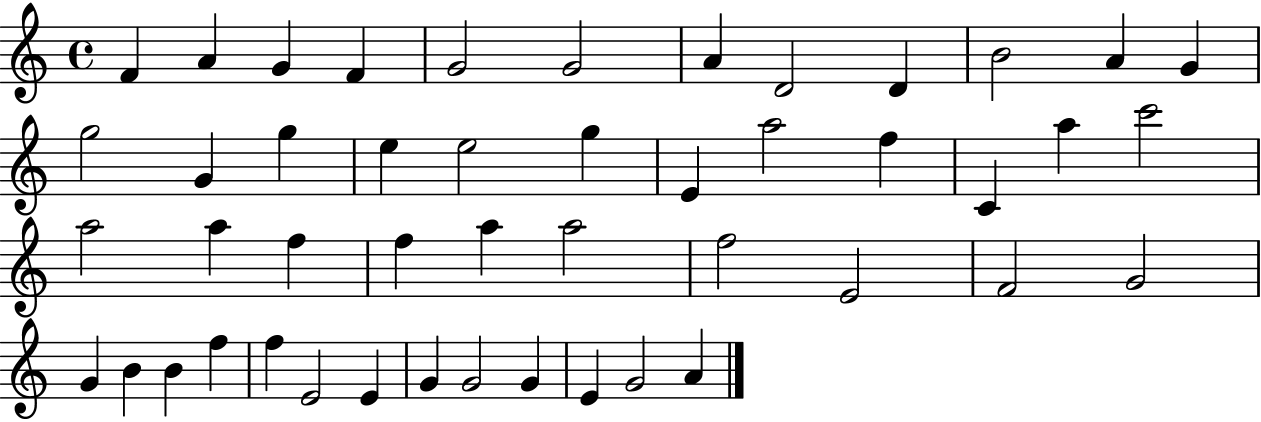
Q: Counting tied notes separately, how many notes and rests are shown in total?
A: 47